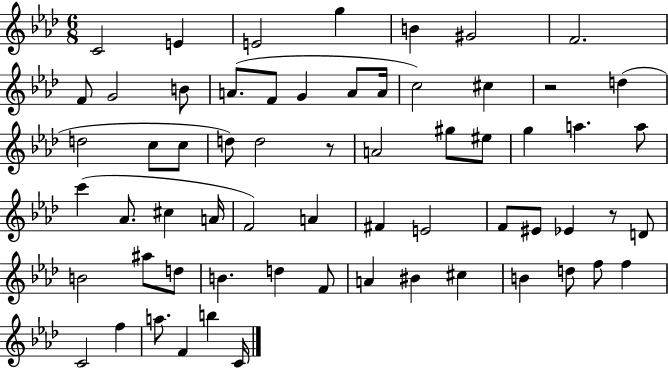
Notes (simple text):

C4/h E4/q E4/h G5/q B4/q G#4/h F4/h. F4/e G4/h B4/e A4/e. F4/e G4/q A4/e A4/s C5/h C#5/q R/h D5/q D5/h C5/e C5/e D5/e D5/h R/e A4/h G#5/e E#5/e G5/q A5/q. A5/e C6/q Ab4/e. C#5/q A4/s F4/h A4/q F#4/q E4/h F4/e E#4/e Eb4/q R/e D4/e B4/h A#5/e D5/e B4/q. D5/q F4/e A4/q B#4/q C#5/q B4/q D5/e F5/e F5/q C4/h F5/q A5/e. F4/q B5/q C4/s